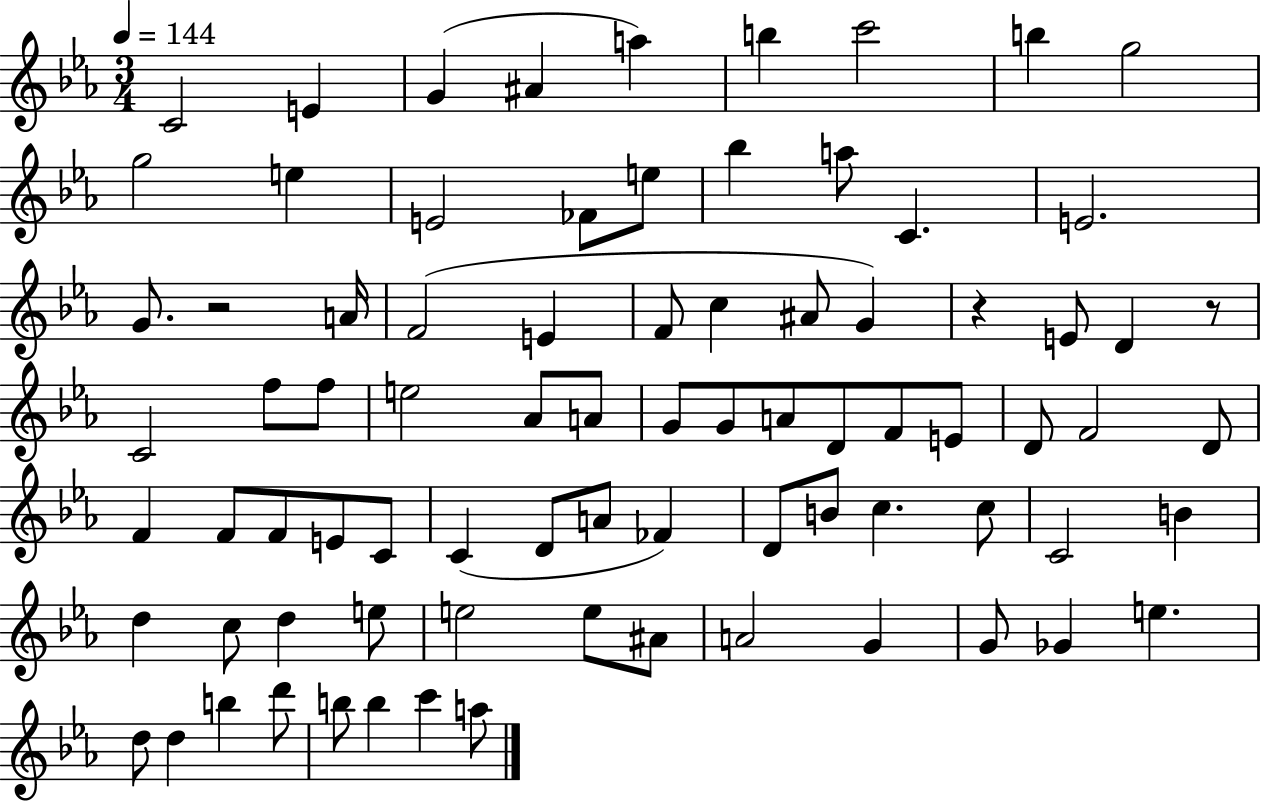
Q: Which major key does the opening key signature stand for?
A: Eb major